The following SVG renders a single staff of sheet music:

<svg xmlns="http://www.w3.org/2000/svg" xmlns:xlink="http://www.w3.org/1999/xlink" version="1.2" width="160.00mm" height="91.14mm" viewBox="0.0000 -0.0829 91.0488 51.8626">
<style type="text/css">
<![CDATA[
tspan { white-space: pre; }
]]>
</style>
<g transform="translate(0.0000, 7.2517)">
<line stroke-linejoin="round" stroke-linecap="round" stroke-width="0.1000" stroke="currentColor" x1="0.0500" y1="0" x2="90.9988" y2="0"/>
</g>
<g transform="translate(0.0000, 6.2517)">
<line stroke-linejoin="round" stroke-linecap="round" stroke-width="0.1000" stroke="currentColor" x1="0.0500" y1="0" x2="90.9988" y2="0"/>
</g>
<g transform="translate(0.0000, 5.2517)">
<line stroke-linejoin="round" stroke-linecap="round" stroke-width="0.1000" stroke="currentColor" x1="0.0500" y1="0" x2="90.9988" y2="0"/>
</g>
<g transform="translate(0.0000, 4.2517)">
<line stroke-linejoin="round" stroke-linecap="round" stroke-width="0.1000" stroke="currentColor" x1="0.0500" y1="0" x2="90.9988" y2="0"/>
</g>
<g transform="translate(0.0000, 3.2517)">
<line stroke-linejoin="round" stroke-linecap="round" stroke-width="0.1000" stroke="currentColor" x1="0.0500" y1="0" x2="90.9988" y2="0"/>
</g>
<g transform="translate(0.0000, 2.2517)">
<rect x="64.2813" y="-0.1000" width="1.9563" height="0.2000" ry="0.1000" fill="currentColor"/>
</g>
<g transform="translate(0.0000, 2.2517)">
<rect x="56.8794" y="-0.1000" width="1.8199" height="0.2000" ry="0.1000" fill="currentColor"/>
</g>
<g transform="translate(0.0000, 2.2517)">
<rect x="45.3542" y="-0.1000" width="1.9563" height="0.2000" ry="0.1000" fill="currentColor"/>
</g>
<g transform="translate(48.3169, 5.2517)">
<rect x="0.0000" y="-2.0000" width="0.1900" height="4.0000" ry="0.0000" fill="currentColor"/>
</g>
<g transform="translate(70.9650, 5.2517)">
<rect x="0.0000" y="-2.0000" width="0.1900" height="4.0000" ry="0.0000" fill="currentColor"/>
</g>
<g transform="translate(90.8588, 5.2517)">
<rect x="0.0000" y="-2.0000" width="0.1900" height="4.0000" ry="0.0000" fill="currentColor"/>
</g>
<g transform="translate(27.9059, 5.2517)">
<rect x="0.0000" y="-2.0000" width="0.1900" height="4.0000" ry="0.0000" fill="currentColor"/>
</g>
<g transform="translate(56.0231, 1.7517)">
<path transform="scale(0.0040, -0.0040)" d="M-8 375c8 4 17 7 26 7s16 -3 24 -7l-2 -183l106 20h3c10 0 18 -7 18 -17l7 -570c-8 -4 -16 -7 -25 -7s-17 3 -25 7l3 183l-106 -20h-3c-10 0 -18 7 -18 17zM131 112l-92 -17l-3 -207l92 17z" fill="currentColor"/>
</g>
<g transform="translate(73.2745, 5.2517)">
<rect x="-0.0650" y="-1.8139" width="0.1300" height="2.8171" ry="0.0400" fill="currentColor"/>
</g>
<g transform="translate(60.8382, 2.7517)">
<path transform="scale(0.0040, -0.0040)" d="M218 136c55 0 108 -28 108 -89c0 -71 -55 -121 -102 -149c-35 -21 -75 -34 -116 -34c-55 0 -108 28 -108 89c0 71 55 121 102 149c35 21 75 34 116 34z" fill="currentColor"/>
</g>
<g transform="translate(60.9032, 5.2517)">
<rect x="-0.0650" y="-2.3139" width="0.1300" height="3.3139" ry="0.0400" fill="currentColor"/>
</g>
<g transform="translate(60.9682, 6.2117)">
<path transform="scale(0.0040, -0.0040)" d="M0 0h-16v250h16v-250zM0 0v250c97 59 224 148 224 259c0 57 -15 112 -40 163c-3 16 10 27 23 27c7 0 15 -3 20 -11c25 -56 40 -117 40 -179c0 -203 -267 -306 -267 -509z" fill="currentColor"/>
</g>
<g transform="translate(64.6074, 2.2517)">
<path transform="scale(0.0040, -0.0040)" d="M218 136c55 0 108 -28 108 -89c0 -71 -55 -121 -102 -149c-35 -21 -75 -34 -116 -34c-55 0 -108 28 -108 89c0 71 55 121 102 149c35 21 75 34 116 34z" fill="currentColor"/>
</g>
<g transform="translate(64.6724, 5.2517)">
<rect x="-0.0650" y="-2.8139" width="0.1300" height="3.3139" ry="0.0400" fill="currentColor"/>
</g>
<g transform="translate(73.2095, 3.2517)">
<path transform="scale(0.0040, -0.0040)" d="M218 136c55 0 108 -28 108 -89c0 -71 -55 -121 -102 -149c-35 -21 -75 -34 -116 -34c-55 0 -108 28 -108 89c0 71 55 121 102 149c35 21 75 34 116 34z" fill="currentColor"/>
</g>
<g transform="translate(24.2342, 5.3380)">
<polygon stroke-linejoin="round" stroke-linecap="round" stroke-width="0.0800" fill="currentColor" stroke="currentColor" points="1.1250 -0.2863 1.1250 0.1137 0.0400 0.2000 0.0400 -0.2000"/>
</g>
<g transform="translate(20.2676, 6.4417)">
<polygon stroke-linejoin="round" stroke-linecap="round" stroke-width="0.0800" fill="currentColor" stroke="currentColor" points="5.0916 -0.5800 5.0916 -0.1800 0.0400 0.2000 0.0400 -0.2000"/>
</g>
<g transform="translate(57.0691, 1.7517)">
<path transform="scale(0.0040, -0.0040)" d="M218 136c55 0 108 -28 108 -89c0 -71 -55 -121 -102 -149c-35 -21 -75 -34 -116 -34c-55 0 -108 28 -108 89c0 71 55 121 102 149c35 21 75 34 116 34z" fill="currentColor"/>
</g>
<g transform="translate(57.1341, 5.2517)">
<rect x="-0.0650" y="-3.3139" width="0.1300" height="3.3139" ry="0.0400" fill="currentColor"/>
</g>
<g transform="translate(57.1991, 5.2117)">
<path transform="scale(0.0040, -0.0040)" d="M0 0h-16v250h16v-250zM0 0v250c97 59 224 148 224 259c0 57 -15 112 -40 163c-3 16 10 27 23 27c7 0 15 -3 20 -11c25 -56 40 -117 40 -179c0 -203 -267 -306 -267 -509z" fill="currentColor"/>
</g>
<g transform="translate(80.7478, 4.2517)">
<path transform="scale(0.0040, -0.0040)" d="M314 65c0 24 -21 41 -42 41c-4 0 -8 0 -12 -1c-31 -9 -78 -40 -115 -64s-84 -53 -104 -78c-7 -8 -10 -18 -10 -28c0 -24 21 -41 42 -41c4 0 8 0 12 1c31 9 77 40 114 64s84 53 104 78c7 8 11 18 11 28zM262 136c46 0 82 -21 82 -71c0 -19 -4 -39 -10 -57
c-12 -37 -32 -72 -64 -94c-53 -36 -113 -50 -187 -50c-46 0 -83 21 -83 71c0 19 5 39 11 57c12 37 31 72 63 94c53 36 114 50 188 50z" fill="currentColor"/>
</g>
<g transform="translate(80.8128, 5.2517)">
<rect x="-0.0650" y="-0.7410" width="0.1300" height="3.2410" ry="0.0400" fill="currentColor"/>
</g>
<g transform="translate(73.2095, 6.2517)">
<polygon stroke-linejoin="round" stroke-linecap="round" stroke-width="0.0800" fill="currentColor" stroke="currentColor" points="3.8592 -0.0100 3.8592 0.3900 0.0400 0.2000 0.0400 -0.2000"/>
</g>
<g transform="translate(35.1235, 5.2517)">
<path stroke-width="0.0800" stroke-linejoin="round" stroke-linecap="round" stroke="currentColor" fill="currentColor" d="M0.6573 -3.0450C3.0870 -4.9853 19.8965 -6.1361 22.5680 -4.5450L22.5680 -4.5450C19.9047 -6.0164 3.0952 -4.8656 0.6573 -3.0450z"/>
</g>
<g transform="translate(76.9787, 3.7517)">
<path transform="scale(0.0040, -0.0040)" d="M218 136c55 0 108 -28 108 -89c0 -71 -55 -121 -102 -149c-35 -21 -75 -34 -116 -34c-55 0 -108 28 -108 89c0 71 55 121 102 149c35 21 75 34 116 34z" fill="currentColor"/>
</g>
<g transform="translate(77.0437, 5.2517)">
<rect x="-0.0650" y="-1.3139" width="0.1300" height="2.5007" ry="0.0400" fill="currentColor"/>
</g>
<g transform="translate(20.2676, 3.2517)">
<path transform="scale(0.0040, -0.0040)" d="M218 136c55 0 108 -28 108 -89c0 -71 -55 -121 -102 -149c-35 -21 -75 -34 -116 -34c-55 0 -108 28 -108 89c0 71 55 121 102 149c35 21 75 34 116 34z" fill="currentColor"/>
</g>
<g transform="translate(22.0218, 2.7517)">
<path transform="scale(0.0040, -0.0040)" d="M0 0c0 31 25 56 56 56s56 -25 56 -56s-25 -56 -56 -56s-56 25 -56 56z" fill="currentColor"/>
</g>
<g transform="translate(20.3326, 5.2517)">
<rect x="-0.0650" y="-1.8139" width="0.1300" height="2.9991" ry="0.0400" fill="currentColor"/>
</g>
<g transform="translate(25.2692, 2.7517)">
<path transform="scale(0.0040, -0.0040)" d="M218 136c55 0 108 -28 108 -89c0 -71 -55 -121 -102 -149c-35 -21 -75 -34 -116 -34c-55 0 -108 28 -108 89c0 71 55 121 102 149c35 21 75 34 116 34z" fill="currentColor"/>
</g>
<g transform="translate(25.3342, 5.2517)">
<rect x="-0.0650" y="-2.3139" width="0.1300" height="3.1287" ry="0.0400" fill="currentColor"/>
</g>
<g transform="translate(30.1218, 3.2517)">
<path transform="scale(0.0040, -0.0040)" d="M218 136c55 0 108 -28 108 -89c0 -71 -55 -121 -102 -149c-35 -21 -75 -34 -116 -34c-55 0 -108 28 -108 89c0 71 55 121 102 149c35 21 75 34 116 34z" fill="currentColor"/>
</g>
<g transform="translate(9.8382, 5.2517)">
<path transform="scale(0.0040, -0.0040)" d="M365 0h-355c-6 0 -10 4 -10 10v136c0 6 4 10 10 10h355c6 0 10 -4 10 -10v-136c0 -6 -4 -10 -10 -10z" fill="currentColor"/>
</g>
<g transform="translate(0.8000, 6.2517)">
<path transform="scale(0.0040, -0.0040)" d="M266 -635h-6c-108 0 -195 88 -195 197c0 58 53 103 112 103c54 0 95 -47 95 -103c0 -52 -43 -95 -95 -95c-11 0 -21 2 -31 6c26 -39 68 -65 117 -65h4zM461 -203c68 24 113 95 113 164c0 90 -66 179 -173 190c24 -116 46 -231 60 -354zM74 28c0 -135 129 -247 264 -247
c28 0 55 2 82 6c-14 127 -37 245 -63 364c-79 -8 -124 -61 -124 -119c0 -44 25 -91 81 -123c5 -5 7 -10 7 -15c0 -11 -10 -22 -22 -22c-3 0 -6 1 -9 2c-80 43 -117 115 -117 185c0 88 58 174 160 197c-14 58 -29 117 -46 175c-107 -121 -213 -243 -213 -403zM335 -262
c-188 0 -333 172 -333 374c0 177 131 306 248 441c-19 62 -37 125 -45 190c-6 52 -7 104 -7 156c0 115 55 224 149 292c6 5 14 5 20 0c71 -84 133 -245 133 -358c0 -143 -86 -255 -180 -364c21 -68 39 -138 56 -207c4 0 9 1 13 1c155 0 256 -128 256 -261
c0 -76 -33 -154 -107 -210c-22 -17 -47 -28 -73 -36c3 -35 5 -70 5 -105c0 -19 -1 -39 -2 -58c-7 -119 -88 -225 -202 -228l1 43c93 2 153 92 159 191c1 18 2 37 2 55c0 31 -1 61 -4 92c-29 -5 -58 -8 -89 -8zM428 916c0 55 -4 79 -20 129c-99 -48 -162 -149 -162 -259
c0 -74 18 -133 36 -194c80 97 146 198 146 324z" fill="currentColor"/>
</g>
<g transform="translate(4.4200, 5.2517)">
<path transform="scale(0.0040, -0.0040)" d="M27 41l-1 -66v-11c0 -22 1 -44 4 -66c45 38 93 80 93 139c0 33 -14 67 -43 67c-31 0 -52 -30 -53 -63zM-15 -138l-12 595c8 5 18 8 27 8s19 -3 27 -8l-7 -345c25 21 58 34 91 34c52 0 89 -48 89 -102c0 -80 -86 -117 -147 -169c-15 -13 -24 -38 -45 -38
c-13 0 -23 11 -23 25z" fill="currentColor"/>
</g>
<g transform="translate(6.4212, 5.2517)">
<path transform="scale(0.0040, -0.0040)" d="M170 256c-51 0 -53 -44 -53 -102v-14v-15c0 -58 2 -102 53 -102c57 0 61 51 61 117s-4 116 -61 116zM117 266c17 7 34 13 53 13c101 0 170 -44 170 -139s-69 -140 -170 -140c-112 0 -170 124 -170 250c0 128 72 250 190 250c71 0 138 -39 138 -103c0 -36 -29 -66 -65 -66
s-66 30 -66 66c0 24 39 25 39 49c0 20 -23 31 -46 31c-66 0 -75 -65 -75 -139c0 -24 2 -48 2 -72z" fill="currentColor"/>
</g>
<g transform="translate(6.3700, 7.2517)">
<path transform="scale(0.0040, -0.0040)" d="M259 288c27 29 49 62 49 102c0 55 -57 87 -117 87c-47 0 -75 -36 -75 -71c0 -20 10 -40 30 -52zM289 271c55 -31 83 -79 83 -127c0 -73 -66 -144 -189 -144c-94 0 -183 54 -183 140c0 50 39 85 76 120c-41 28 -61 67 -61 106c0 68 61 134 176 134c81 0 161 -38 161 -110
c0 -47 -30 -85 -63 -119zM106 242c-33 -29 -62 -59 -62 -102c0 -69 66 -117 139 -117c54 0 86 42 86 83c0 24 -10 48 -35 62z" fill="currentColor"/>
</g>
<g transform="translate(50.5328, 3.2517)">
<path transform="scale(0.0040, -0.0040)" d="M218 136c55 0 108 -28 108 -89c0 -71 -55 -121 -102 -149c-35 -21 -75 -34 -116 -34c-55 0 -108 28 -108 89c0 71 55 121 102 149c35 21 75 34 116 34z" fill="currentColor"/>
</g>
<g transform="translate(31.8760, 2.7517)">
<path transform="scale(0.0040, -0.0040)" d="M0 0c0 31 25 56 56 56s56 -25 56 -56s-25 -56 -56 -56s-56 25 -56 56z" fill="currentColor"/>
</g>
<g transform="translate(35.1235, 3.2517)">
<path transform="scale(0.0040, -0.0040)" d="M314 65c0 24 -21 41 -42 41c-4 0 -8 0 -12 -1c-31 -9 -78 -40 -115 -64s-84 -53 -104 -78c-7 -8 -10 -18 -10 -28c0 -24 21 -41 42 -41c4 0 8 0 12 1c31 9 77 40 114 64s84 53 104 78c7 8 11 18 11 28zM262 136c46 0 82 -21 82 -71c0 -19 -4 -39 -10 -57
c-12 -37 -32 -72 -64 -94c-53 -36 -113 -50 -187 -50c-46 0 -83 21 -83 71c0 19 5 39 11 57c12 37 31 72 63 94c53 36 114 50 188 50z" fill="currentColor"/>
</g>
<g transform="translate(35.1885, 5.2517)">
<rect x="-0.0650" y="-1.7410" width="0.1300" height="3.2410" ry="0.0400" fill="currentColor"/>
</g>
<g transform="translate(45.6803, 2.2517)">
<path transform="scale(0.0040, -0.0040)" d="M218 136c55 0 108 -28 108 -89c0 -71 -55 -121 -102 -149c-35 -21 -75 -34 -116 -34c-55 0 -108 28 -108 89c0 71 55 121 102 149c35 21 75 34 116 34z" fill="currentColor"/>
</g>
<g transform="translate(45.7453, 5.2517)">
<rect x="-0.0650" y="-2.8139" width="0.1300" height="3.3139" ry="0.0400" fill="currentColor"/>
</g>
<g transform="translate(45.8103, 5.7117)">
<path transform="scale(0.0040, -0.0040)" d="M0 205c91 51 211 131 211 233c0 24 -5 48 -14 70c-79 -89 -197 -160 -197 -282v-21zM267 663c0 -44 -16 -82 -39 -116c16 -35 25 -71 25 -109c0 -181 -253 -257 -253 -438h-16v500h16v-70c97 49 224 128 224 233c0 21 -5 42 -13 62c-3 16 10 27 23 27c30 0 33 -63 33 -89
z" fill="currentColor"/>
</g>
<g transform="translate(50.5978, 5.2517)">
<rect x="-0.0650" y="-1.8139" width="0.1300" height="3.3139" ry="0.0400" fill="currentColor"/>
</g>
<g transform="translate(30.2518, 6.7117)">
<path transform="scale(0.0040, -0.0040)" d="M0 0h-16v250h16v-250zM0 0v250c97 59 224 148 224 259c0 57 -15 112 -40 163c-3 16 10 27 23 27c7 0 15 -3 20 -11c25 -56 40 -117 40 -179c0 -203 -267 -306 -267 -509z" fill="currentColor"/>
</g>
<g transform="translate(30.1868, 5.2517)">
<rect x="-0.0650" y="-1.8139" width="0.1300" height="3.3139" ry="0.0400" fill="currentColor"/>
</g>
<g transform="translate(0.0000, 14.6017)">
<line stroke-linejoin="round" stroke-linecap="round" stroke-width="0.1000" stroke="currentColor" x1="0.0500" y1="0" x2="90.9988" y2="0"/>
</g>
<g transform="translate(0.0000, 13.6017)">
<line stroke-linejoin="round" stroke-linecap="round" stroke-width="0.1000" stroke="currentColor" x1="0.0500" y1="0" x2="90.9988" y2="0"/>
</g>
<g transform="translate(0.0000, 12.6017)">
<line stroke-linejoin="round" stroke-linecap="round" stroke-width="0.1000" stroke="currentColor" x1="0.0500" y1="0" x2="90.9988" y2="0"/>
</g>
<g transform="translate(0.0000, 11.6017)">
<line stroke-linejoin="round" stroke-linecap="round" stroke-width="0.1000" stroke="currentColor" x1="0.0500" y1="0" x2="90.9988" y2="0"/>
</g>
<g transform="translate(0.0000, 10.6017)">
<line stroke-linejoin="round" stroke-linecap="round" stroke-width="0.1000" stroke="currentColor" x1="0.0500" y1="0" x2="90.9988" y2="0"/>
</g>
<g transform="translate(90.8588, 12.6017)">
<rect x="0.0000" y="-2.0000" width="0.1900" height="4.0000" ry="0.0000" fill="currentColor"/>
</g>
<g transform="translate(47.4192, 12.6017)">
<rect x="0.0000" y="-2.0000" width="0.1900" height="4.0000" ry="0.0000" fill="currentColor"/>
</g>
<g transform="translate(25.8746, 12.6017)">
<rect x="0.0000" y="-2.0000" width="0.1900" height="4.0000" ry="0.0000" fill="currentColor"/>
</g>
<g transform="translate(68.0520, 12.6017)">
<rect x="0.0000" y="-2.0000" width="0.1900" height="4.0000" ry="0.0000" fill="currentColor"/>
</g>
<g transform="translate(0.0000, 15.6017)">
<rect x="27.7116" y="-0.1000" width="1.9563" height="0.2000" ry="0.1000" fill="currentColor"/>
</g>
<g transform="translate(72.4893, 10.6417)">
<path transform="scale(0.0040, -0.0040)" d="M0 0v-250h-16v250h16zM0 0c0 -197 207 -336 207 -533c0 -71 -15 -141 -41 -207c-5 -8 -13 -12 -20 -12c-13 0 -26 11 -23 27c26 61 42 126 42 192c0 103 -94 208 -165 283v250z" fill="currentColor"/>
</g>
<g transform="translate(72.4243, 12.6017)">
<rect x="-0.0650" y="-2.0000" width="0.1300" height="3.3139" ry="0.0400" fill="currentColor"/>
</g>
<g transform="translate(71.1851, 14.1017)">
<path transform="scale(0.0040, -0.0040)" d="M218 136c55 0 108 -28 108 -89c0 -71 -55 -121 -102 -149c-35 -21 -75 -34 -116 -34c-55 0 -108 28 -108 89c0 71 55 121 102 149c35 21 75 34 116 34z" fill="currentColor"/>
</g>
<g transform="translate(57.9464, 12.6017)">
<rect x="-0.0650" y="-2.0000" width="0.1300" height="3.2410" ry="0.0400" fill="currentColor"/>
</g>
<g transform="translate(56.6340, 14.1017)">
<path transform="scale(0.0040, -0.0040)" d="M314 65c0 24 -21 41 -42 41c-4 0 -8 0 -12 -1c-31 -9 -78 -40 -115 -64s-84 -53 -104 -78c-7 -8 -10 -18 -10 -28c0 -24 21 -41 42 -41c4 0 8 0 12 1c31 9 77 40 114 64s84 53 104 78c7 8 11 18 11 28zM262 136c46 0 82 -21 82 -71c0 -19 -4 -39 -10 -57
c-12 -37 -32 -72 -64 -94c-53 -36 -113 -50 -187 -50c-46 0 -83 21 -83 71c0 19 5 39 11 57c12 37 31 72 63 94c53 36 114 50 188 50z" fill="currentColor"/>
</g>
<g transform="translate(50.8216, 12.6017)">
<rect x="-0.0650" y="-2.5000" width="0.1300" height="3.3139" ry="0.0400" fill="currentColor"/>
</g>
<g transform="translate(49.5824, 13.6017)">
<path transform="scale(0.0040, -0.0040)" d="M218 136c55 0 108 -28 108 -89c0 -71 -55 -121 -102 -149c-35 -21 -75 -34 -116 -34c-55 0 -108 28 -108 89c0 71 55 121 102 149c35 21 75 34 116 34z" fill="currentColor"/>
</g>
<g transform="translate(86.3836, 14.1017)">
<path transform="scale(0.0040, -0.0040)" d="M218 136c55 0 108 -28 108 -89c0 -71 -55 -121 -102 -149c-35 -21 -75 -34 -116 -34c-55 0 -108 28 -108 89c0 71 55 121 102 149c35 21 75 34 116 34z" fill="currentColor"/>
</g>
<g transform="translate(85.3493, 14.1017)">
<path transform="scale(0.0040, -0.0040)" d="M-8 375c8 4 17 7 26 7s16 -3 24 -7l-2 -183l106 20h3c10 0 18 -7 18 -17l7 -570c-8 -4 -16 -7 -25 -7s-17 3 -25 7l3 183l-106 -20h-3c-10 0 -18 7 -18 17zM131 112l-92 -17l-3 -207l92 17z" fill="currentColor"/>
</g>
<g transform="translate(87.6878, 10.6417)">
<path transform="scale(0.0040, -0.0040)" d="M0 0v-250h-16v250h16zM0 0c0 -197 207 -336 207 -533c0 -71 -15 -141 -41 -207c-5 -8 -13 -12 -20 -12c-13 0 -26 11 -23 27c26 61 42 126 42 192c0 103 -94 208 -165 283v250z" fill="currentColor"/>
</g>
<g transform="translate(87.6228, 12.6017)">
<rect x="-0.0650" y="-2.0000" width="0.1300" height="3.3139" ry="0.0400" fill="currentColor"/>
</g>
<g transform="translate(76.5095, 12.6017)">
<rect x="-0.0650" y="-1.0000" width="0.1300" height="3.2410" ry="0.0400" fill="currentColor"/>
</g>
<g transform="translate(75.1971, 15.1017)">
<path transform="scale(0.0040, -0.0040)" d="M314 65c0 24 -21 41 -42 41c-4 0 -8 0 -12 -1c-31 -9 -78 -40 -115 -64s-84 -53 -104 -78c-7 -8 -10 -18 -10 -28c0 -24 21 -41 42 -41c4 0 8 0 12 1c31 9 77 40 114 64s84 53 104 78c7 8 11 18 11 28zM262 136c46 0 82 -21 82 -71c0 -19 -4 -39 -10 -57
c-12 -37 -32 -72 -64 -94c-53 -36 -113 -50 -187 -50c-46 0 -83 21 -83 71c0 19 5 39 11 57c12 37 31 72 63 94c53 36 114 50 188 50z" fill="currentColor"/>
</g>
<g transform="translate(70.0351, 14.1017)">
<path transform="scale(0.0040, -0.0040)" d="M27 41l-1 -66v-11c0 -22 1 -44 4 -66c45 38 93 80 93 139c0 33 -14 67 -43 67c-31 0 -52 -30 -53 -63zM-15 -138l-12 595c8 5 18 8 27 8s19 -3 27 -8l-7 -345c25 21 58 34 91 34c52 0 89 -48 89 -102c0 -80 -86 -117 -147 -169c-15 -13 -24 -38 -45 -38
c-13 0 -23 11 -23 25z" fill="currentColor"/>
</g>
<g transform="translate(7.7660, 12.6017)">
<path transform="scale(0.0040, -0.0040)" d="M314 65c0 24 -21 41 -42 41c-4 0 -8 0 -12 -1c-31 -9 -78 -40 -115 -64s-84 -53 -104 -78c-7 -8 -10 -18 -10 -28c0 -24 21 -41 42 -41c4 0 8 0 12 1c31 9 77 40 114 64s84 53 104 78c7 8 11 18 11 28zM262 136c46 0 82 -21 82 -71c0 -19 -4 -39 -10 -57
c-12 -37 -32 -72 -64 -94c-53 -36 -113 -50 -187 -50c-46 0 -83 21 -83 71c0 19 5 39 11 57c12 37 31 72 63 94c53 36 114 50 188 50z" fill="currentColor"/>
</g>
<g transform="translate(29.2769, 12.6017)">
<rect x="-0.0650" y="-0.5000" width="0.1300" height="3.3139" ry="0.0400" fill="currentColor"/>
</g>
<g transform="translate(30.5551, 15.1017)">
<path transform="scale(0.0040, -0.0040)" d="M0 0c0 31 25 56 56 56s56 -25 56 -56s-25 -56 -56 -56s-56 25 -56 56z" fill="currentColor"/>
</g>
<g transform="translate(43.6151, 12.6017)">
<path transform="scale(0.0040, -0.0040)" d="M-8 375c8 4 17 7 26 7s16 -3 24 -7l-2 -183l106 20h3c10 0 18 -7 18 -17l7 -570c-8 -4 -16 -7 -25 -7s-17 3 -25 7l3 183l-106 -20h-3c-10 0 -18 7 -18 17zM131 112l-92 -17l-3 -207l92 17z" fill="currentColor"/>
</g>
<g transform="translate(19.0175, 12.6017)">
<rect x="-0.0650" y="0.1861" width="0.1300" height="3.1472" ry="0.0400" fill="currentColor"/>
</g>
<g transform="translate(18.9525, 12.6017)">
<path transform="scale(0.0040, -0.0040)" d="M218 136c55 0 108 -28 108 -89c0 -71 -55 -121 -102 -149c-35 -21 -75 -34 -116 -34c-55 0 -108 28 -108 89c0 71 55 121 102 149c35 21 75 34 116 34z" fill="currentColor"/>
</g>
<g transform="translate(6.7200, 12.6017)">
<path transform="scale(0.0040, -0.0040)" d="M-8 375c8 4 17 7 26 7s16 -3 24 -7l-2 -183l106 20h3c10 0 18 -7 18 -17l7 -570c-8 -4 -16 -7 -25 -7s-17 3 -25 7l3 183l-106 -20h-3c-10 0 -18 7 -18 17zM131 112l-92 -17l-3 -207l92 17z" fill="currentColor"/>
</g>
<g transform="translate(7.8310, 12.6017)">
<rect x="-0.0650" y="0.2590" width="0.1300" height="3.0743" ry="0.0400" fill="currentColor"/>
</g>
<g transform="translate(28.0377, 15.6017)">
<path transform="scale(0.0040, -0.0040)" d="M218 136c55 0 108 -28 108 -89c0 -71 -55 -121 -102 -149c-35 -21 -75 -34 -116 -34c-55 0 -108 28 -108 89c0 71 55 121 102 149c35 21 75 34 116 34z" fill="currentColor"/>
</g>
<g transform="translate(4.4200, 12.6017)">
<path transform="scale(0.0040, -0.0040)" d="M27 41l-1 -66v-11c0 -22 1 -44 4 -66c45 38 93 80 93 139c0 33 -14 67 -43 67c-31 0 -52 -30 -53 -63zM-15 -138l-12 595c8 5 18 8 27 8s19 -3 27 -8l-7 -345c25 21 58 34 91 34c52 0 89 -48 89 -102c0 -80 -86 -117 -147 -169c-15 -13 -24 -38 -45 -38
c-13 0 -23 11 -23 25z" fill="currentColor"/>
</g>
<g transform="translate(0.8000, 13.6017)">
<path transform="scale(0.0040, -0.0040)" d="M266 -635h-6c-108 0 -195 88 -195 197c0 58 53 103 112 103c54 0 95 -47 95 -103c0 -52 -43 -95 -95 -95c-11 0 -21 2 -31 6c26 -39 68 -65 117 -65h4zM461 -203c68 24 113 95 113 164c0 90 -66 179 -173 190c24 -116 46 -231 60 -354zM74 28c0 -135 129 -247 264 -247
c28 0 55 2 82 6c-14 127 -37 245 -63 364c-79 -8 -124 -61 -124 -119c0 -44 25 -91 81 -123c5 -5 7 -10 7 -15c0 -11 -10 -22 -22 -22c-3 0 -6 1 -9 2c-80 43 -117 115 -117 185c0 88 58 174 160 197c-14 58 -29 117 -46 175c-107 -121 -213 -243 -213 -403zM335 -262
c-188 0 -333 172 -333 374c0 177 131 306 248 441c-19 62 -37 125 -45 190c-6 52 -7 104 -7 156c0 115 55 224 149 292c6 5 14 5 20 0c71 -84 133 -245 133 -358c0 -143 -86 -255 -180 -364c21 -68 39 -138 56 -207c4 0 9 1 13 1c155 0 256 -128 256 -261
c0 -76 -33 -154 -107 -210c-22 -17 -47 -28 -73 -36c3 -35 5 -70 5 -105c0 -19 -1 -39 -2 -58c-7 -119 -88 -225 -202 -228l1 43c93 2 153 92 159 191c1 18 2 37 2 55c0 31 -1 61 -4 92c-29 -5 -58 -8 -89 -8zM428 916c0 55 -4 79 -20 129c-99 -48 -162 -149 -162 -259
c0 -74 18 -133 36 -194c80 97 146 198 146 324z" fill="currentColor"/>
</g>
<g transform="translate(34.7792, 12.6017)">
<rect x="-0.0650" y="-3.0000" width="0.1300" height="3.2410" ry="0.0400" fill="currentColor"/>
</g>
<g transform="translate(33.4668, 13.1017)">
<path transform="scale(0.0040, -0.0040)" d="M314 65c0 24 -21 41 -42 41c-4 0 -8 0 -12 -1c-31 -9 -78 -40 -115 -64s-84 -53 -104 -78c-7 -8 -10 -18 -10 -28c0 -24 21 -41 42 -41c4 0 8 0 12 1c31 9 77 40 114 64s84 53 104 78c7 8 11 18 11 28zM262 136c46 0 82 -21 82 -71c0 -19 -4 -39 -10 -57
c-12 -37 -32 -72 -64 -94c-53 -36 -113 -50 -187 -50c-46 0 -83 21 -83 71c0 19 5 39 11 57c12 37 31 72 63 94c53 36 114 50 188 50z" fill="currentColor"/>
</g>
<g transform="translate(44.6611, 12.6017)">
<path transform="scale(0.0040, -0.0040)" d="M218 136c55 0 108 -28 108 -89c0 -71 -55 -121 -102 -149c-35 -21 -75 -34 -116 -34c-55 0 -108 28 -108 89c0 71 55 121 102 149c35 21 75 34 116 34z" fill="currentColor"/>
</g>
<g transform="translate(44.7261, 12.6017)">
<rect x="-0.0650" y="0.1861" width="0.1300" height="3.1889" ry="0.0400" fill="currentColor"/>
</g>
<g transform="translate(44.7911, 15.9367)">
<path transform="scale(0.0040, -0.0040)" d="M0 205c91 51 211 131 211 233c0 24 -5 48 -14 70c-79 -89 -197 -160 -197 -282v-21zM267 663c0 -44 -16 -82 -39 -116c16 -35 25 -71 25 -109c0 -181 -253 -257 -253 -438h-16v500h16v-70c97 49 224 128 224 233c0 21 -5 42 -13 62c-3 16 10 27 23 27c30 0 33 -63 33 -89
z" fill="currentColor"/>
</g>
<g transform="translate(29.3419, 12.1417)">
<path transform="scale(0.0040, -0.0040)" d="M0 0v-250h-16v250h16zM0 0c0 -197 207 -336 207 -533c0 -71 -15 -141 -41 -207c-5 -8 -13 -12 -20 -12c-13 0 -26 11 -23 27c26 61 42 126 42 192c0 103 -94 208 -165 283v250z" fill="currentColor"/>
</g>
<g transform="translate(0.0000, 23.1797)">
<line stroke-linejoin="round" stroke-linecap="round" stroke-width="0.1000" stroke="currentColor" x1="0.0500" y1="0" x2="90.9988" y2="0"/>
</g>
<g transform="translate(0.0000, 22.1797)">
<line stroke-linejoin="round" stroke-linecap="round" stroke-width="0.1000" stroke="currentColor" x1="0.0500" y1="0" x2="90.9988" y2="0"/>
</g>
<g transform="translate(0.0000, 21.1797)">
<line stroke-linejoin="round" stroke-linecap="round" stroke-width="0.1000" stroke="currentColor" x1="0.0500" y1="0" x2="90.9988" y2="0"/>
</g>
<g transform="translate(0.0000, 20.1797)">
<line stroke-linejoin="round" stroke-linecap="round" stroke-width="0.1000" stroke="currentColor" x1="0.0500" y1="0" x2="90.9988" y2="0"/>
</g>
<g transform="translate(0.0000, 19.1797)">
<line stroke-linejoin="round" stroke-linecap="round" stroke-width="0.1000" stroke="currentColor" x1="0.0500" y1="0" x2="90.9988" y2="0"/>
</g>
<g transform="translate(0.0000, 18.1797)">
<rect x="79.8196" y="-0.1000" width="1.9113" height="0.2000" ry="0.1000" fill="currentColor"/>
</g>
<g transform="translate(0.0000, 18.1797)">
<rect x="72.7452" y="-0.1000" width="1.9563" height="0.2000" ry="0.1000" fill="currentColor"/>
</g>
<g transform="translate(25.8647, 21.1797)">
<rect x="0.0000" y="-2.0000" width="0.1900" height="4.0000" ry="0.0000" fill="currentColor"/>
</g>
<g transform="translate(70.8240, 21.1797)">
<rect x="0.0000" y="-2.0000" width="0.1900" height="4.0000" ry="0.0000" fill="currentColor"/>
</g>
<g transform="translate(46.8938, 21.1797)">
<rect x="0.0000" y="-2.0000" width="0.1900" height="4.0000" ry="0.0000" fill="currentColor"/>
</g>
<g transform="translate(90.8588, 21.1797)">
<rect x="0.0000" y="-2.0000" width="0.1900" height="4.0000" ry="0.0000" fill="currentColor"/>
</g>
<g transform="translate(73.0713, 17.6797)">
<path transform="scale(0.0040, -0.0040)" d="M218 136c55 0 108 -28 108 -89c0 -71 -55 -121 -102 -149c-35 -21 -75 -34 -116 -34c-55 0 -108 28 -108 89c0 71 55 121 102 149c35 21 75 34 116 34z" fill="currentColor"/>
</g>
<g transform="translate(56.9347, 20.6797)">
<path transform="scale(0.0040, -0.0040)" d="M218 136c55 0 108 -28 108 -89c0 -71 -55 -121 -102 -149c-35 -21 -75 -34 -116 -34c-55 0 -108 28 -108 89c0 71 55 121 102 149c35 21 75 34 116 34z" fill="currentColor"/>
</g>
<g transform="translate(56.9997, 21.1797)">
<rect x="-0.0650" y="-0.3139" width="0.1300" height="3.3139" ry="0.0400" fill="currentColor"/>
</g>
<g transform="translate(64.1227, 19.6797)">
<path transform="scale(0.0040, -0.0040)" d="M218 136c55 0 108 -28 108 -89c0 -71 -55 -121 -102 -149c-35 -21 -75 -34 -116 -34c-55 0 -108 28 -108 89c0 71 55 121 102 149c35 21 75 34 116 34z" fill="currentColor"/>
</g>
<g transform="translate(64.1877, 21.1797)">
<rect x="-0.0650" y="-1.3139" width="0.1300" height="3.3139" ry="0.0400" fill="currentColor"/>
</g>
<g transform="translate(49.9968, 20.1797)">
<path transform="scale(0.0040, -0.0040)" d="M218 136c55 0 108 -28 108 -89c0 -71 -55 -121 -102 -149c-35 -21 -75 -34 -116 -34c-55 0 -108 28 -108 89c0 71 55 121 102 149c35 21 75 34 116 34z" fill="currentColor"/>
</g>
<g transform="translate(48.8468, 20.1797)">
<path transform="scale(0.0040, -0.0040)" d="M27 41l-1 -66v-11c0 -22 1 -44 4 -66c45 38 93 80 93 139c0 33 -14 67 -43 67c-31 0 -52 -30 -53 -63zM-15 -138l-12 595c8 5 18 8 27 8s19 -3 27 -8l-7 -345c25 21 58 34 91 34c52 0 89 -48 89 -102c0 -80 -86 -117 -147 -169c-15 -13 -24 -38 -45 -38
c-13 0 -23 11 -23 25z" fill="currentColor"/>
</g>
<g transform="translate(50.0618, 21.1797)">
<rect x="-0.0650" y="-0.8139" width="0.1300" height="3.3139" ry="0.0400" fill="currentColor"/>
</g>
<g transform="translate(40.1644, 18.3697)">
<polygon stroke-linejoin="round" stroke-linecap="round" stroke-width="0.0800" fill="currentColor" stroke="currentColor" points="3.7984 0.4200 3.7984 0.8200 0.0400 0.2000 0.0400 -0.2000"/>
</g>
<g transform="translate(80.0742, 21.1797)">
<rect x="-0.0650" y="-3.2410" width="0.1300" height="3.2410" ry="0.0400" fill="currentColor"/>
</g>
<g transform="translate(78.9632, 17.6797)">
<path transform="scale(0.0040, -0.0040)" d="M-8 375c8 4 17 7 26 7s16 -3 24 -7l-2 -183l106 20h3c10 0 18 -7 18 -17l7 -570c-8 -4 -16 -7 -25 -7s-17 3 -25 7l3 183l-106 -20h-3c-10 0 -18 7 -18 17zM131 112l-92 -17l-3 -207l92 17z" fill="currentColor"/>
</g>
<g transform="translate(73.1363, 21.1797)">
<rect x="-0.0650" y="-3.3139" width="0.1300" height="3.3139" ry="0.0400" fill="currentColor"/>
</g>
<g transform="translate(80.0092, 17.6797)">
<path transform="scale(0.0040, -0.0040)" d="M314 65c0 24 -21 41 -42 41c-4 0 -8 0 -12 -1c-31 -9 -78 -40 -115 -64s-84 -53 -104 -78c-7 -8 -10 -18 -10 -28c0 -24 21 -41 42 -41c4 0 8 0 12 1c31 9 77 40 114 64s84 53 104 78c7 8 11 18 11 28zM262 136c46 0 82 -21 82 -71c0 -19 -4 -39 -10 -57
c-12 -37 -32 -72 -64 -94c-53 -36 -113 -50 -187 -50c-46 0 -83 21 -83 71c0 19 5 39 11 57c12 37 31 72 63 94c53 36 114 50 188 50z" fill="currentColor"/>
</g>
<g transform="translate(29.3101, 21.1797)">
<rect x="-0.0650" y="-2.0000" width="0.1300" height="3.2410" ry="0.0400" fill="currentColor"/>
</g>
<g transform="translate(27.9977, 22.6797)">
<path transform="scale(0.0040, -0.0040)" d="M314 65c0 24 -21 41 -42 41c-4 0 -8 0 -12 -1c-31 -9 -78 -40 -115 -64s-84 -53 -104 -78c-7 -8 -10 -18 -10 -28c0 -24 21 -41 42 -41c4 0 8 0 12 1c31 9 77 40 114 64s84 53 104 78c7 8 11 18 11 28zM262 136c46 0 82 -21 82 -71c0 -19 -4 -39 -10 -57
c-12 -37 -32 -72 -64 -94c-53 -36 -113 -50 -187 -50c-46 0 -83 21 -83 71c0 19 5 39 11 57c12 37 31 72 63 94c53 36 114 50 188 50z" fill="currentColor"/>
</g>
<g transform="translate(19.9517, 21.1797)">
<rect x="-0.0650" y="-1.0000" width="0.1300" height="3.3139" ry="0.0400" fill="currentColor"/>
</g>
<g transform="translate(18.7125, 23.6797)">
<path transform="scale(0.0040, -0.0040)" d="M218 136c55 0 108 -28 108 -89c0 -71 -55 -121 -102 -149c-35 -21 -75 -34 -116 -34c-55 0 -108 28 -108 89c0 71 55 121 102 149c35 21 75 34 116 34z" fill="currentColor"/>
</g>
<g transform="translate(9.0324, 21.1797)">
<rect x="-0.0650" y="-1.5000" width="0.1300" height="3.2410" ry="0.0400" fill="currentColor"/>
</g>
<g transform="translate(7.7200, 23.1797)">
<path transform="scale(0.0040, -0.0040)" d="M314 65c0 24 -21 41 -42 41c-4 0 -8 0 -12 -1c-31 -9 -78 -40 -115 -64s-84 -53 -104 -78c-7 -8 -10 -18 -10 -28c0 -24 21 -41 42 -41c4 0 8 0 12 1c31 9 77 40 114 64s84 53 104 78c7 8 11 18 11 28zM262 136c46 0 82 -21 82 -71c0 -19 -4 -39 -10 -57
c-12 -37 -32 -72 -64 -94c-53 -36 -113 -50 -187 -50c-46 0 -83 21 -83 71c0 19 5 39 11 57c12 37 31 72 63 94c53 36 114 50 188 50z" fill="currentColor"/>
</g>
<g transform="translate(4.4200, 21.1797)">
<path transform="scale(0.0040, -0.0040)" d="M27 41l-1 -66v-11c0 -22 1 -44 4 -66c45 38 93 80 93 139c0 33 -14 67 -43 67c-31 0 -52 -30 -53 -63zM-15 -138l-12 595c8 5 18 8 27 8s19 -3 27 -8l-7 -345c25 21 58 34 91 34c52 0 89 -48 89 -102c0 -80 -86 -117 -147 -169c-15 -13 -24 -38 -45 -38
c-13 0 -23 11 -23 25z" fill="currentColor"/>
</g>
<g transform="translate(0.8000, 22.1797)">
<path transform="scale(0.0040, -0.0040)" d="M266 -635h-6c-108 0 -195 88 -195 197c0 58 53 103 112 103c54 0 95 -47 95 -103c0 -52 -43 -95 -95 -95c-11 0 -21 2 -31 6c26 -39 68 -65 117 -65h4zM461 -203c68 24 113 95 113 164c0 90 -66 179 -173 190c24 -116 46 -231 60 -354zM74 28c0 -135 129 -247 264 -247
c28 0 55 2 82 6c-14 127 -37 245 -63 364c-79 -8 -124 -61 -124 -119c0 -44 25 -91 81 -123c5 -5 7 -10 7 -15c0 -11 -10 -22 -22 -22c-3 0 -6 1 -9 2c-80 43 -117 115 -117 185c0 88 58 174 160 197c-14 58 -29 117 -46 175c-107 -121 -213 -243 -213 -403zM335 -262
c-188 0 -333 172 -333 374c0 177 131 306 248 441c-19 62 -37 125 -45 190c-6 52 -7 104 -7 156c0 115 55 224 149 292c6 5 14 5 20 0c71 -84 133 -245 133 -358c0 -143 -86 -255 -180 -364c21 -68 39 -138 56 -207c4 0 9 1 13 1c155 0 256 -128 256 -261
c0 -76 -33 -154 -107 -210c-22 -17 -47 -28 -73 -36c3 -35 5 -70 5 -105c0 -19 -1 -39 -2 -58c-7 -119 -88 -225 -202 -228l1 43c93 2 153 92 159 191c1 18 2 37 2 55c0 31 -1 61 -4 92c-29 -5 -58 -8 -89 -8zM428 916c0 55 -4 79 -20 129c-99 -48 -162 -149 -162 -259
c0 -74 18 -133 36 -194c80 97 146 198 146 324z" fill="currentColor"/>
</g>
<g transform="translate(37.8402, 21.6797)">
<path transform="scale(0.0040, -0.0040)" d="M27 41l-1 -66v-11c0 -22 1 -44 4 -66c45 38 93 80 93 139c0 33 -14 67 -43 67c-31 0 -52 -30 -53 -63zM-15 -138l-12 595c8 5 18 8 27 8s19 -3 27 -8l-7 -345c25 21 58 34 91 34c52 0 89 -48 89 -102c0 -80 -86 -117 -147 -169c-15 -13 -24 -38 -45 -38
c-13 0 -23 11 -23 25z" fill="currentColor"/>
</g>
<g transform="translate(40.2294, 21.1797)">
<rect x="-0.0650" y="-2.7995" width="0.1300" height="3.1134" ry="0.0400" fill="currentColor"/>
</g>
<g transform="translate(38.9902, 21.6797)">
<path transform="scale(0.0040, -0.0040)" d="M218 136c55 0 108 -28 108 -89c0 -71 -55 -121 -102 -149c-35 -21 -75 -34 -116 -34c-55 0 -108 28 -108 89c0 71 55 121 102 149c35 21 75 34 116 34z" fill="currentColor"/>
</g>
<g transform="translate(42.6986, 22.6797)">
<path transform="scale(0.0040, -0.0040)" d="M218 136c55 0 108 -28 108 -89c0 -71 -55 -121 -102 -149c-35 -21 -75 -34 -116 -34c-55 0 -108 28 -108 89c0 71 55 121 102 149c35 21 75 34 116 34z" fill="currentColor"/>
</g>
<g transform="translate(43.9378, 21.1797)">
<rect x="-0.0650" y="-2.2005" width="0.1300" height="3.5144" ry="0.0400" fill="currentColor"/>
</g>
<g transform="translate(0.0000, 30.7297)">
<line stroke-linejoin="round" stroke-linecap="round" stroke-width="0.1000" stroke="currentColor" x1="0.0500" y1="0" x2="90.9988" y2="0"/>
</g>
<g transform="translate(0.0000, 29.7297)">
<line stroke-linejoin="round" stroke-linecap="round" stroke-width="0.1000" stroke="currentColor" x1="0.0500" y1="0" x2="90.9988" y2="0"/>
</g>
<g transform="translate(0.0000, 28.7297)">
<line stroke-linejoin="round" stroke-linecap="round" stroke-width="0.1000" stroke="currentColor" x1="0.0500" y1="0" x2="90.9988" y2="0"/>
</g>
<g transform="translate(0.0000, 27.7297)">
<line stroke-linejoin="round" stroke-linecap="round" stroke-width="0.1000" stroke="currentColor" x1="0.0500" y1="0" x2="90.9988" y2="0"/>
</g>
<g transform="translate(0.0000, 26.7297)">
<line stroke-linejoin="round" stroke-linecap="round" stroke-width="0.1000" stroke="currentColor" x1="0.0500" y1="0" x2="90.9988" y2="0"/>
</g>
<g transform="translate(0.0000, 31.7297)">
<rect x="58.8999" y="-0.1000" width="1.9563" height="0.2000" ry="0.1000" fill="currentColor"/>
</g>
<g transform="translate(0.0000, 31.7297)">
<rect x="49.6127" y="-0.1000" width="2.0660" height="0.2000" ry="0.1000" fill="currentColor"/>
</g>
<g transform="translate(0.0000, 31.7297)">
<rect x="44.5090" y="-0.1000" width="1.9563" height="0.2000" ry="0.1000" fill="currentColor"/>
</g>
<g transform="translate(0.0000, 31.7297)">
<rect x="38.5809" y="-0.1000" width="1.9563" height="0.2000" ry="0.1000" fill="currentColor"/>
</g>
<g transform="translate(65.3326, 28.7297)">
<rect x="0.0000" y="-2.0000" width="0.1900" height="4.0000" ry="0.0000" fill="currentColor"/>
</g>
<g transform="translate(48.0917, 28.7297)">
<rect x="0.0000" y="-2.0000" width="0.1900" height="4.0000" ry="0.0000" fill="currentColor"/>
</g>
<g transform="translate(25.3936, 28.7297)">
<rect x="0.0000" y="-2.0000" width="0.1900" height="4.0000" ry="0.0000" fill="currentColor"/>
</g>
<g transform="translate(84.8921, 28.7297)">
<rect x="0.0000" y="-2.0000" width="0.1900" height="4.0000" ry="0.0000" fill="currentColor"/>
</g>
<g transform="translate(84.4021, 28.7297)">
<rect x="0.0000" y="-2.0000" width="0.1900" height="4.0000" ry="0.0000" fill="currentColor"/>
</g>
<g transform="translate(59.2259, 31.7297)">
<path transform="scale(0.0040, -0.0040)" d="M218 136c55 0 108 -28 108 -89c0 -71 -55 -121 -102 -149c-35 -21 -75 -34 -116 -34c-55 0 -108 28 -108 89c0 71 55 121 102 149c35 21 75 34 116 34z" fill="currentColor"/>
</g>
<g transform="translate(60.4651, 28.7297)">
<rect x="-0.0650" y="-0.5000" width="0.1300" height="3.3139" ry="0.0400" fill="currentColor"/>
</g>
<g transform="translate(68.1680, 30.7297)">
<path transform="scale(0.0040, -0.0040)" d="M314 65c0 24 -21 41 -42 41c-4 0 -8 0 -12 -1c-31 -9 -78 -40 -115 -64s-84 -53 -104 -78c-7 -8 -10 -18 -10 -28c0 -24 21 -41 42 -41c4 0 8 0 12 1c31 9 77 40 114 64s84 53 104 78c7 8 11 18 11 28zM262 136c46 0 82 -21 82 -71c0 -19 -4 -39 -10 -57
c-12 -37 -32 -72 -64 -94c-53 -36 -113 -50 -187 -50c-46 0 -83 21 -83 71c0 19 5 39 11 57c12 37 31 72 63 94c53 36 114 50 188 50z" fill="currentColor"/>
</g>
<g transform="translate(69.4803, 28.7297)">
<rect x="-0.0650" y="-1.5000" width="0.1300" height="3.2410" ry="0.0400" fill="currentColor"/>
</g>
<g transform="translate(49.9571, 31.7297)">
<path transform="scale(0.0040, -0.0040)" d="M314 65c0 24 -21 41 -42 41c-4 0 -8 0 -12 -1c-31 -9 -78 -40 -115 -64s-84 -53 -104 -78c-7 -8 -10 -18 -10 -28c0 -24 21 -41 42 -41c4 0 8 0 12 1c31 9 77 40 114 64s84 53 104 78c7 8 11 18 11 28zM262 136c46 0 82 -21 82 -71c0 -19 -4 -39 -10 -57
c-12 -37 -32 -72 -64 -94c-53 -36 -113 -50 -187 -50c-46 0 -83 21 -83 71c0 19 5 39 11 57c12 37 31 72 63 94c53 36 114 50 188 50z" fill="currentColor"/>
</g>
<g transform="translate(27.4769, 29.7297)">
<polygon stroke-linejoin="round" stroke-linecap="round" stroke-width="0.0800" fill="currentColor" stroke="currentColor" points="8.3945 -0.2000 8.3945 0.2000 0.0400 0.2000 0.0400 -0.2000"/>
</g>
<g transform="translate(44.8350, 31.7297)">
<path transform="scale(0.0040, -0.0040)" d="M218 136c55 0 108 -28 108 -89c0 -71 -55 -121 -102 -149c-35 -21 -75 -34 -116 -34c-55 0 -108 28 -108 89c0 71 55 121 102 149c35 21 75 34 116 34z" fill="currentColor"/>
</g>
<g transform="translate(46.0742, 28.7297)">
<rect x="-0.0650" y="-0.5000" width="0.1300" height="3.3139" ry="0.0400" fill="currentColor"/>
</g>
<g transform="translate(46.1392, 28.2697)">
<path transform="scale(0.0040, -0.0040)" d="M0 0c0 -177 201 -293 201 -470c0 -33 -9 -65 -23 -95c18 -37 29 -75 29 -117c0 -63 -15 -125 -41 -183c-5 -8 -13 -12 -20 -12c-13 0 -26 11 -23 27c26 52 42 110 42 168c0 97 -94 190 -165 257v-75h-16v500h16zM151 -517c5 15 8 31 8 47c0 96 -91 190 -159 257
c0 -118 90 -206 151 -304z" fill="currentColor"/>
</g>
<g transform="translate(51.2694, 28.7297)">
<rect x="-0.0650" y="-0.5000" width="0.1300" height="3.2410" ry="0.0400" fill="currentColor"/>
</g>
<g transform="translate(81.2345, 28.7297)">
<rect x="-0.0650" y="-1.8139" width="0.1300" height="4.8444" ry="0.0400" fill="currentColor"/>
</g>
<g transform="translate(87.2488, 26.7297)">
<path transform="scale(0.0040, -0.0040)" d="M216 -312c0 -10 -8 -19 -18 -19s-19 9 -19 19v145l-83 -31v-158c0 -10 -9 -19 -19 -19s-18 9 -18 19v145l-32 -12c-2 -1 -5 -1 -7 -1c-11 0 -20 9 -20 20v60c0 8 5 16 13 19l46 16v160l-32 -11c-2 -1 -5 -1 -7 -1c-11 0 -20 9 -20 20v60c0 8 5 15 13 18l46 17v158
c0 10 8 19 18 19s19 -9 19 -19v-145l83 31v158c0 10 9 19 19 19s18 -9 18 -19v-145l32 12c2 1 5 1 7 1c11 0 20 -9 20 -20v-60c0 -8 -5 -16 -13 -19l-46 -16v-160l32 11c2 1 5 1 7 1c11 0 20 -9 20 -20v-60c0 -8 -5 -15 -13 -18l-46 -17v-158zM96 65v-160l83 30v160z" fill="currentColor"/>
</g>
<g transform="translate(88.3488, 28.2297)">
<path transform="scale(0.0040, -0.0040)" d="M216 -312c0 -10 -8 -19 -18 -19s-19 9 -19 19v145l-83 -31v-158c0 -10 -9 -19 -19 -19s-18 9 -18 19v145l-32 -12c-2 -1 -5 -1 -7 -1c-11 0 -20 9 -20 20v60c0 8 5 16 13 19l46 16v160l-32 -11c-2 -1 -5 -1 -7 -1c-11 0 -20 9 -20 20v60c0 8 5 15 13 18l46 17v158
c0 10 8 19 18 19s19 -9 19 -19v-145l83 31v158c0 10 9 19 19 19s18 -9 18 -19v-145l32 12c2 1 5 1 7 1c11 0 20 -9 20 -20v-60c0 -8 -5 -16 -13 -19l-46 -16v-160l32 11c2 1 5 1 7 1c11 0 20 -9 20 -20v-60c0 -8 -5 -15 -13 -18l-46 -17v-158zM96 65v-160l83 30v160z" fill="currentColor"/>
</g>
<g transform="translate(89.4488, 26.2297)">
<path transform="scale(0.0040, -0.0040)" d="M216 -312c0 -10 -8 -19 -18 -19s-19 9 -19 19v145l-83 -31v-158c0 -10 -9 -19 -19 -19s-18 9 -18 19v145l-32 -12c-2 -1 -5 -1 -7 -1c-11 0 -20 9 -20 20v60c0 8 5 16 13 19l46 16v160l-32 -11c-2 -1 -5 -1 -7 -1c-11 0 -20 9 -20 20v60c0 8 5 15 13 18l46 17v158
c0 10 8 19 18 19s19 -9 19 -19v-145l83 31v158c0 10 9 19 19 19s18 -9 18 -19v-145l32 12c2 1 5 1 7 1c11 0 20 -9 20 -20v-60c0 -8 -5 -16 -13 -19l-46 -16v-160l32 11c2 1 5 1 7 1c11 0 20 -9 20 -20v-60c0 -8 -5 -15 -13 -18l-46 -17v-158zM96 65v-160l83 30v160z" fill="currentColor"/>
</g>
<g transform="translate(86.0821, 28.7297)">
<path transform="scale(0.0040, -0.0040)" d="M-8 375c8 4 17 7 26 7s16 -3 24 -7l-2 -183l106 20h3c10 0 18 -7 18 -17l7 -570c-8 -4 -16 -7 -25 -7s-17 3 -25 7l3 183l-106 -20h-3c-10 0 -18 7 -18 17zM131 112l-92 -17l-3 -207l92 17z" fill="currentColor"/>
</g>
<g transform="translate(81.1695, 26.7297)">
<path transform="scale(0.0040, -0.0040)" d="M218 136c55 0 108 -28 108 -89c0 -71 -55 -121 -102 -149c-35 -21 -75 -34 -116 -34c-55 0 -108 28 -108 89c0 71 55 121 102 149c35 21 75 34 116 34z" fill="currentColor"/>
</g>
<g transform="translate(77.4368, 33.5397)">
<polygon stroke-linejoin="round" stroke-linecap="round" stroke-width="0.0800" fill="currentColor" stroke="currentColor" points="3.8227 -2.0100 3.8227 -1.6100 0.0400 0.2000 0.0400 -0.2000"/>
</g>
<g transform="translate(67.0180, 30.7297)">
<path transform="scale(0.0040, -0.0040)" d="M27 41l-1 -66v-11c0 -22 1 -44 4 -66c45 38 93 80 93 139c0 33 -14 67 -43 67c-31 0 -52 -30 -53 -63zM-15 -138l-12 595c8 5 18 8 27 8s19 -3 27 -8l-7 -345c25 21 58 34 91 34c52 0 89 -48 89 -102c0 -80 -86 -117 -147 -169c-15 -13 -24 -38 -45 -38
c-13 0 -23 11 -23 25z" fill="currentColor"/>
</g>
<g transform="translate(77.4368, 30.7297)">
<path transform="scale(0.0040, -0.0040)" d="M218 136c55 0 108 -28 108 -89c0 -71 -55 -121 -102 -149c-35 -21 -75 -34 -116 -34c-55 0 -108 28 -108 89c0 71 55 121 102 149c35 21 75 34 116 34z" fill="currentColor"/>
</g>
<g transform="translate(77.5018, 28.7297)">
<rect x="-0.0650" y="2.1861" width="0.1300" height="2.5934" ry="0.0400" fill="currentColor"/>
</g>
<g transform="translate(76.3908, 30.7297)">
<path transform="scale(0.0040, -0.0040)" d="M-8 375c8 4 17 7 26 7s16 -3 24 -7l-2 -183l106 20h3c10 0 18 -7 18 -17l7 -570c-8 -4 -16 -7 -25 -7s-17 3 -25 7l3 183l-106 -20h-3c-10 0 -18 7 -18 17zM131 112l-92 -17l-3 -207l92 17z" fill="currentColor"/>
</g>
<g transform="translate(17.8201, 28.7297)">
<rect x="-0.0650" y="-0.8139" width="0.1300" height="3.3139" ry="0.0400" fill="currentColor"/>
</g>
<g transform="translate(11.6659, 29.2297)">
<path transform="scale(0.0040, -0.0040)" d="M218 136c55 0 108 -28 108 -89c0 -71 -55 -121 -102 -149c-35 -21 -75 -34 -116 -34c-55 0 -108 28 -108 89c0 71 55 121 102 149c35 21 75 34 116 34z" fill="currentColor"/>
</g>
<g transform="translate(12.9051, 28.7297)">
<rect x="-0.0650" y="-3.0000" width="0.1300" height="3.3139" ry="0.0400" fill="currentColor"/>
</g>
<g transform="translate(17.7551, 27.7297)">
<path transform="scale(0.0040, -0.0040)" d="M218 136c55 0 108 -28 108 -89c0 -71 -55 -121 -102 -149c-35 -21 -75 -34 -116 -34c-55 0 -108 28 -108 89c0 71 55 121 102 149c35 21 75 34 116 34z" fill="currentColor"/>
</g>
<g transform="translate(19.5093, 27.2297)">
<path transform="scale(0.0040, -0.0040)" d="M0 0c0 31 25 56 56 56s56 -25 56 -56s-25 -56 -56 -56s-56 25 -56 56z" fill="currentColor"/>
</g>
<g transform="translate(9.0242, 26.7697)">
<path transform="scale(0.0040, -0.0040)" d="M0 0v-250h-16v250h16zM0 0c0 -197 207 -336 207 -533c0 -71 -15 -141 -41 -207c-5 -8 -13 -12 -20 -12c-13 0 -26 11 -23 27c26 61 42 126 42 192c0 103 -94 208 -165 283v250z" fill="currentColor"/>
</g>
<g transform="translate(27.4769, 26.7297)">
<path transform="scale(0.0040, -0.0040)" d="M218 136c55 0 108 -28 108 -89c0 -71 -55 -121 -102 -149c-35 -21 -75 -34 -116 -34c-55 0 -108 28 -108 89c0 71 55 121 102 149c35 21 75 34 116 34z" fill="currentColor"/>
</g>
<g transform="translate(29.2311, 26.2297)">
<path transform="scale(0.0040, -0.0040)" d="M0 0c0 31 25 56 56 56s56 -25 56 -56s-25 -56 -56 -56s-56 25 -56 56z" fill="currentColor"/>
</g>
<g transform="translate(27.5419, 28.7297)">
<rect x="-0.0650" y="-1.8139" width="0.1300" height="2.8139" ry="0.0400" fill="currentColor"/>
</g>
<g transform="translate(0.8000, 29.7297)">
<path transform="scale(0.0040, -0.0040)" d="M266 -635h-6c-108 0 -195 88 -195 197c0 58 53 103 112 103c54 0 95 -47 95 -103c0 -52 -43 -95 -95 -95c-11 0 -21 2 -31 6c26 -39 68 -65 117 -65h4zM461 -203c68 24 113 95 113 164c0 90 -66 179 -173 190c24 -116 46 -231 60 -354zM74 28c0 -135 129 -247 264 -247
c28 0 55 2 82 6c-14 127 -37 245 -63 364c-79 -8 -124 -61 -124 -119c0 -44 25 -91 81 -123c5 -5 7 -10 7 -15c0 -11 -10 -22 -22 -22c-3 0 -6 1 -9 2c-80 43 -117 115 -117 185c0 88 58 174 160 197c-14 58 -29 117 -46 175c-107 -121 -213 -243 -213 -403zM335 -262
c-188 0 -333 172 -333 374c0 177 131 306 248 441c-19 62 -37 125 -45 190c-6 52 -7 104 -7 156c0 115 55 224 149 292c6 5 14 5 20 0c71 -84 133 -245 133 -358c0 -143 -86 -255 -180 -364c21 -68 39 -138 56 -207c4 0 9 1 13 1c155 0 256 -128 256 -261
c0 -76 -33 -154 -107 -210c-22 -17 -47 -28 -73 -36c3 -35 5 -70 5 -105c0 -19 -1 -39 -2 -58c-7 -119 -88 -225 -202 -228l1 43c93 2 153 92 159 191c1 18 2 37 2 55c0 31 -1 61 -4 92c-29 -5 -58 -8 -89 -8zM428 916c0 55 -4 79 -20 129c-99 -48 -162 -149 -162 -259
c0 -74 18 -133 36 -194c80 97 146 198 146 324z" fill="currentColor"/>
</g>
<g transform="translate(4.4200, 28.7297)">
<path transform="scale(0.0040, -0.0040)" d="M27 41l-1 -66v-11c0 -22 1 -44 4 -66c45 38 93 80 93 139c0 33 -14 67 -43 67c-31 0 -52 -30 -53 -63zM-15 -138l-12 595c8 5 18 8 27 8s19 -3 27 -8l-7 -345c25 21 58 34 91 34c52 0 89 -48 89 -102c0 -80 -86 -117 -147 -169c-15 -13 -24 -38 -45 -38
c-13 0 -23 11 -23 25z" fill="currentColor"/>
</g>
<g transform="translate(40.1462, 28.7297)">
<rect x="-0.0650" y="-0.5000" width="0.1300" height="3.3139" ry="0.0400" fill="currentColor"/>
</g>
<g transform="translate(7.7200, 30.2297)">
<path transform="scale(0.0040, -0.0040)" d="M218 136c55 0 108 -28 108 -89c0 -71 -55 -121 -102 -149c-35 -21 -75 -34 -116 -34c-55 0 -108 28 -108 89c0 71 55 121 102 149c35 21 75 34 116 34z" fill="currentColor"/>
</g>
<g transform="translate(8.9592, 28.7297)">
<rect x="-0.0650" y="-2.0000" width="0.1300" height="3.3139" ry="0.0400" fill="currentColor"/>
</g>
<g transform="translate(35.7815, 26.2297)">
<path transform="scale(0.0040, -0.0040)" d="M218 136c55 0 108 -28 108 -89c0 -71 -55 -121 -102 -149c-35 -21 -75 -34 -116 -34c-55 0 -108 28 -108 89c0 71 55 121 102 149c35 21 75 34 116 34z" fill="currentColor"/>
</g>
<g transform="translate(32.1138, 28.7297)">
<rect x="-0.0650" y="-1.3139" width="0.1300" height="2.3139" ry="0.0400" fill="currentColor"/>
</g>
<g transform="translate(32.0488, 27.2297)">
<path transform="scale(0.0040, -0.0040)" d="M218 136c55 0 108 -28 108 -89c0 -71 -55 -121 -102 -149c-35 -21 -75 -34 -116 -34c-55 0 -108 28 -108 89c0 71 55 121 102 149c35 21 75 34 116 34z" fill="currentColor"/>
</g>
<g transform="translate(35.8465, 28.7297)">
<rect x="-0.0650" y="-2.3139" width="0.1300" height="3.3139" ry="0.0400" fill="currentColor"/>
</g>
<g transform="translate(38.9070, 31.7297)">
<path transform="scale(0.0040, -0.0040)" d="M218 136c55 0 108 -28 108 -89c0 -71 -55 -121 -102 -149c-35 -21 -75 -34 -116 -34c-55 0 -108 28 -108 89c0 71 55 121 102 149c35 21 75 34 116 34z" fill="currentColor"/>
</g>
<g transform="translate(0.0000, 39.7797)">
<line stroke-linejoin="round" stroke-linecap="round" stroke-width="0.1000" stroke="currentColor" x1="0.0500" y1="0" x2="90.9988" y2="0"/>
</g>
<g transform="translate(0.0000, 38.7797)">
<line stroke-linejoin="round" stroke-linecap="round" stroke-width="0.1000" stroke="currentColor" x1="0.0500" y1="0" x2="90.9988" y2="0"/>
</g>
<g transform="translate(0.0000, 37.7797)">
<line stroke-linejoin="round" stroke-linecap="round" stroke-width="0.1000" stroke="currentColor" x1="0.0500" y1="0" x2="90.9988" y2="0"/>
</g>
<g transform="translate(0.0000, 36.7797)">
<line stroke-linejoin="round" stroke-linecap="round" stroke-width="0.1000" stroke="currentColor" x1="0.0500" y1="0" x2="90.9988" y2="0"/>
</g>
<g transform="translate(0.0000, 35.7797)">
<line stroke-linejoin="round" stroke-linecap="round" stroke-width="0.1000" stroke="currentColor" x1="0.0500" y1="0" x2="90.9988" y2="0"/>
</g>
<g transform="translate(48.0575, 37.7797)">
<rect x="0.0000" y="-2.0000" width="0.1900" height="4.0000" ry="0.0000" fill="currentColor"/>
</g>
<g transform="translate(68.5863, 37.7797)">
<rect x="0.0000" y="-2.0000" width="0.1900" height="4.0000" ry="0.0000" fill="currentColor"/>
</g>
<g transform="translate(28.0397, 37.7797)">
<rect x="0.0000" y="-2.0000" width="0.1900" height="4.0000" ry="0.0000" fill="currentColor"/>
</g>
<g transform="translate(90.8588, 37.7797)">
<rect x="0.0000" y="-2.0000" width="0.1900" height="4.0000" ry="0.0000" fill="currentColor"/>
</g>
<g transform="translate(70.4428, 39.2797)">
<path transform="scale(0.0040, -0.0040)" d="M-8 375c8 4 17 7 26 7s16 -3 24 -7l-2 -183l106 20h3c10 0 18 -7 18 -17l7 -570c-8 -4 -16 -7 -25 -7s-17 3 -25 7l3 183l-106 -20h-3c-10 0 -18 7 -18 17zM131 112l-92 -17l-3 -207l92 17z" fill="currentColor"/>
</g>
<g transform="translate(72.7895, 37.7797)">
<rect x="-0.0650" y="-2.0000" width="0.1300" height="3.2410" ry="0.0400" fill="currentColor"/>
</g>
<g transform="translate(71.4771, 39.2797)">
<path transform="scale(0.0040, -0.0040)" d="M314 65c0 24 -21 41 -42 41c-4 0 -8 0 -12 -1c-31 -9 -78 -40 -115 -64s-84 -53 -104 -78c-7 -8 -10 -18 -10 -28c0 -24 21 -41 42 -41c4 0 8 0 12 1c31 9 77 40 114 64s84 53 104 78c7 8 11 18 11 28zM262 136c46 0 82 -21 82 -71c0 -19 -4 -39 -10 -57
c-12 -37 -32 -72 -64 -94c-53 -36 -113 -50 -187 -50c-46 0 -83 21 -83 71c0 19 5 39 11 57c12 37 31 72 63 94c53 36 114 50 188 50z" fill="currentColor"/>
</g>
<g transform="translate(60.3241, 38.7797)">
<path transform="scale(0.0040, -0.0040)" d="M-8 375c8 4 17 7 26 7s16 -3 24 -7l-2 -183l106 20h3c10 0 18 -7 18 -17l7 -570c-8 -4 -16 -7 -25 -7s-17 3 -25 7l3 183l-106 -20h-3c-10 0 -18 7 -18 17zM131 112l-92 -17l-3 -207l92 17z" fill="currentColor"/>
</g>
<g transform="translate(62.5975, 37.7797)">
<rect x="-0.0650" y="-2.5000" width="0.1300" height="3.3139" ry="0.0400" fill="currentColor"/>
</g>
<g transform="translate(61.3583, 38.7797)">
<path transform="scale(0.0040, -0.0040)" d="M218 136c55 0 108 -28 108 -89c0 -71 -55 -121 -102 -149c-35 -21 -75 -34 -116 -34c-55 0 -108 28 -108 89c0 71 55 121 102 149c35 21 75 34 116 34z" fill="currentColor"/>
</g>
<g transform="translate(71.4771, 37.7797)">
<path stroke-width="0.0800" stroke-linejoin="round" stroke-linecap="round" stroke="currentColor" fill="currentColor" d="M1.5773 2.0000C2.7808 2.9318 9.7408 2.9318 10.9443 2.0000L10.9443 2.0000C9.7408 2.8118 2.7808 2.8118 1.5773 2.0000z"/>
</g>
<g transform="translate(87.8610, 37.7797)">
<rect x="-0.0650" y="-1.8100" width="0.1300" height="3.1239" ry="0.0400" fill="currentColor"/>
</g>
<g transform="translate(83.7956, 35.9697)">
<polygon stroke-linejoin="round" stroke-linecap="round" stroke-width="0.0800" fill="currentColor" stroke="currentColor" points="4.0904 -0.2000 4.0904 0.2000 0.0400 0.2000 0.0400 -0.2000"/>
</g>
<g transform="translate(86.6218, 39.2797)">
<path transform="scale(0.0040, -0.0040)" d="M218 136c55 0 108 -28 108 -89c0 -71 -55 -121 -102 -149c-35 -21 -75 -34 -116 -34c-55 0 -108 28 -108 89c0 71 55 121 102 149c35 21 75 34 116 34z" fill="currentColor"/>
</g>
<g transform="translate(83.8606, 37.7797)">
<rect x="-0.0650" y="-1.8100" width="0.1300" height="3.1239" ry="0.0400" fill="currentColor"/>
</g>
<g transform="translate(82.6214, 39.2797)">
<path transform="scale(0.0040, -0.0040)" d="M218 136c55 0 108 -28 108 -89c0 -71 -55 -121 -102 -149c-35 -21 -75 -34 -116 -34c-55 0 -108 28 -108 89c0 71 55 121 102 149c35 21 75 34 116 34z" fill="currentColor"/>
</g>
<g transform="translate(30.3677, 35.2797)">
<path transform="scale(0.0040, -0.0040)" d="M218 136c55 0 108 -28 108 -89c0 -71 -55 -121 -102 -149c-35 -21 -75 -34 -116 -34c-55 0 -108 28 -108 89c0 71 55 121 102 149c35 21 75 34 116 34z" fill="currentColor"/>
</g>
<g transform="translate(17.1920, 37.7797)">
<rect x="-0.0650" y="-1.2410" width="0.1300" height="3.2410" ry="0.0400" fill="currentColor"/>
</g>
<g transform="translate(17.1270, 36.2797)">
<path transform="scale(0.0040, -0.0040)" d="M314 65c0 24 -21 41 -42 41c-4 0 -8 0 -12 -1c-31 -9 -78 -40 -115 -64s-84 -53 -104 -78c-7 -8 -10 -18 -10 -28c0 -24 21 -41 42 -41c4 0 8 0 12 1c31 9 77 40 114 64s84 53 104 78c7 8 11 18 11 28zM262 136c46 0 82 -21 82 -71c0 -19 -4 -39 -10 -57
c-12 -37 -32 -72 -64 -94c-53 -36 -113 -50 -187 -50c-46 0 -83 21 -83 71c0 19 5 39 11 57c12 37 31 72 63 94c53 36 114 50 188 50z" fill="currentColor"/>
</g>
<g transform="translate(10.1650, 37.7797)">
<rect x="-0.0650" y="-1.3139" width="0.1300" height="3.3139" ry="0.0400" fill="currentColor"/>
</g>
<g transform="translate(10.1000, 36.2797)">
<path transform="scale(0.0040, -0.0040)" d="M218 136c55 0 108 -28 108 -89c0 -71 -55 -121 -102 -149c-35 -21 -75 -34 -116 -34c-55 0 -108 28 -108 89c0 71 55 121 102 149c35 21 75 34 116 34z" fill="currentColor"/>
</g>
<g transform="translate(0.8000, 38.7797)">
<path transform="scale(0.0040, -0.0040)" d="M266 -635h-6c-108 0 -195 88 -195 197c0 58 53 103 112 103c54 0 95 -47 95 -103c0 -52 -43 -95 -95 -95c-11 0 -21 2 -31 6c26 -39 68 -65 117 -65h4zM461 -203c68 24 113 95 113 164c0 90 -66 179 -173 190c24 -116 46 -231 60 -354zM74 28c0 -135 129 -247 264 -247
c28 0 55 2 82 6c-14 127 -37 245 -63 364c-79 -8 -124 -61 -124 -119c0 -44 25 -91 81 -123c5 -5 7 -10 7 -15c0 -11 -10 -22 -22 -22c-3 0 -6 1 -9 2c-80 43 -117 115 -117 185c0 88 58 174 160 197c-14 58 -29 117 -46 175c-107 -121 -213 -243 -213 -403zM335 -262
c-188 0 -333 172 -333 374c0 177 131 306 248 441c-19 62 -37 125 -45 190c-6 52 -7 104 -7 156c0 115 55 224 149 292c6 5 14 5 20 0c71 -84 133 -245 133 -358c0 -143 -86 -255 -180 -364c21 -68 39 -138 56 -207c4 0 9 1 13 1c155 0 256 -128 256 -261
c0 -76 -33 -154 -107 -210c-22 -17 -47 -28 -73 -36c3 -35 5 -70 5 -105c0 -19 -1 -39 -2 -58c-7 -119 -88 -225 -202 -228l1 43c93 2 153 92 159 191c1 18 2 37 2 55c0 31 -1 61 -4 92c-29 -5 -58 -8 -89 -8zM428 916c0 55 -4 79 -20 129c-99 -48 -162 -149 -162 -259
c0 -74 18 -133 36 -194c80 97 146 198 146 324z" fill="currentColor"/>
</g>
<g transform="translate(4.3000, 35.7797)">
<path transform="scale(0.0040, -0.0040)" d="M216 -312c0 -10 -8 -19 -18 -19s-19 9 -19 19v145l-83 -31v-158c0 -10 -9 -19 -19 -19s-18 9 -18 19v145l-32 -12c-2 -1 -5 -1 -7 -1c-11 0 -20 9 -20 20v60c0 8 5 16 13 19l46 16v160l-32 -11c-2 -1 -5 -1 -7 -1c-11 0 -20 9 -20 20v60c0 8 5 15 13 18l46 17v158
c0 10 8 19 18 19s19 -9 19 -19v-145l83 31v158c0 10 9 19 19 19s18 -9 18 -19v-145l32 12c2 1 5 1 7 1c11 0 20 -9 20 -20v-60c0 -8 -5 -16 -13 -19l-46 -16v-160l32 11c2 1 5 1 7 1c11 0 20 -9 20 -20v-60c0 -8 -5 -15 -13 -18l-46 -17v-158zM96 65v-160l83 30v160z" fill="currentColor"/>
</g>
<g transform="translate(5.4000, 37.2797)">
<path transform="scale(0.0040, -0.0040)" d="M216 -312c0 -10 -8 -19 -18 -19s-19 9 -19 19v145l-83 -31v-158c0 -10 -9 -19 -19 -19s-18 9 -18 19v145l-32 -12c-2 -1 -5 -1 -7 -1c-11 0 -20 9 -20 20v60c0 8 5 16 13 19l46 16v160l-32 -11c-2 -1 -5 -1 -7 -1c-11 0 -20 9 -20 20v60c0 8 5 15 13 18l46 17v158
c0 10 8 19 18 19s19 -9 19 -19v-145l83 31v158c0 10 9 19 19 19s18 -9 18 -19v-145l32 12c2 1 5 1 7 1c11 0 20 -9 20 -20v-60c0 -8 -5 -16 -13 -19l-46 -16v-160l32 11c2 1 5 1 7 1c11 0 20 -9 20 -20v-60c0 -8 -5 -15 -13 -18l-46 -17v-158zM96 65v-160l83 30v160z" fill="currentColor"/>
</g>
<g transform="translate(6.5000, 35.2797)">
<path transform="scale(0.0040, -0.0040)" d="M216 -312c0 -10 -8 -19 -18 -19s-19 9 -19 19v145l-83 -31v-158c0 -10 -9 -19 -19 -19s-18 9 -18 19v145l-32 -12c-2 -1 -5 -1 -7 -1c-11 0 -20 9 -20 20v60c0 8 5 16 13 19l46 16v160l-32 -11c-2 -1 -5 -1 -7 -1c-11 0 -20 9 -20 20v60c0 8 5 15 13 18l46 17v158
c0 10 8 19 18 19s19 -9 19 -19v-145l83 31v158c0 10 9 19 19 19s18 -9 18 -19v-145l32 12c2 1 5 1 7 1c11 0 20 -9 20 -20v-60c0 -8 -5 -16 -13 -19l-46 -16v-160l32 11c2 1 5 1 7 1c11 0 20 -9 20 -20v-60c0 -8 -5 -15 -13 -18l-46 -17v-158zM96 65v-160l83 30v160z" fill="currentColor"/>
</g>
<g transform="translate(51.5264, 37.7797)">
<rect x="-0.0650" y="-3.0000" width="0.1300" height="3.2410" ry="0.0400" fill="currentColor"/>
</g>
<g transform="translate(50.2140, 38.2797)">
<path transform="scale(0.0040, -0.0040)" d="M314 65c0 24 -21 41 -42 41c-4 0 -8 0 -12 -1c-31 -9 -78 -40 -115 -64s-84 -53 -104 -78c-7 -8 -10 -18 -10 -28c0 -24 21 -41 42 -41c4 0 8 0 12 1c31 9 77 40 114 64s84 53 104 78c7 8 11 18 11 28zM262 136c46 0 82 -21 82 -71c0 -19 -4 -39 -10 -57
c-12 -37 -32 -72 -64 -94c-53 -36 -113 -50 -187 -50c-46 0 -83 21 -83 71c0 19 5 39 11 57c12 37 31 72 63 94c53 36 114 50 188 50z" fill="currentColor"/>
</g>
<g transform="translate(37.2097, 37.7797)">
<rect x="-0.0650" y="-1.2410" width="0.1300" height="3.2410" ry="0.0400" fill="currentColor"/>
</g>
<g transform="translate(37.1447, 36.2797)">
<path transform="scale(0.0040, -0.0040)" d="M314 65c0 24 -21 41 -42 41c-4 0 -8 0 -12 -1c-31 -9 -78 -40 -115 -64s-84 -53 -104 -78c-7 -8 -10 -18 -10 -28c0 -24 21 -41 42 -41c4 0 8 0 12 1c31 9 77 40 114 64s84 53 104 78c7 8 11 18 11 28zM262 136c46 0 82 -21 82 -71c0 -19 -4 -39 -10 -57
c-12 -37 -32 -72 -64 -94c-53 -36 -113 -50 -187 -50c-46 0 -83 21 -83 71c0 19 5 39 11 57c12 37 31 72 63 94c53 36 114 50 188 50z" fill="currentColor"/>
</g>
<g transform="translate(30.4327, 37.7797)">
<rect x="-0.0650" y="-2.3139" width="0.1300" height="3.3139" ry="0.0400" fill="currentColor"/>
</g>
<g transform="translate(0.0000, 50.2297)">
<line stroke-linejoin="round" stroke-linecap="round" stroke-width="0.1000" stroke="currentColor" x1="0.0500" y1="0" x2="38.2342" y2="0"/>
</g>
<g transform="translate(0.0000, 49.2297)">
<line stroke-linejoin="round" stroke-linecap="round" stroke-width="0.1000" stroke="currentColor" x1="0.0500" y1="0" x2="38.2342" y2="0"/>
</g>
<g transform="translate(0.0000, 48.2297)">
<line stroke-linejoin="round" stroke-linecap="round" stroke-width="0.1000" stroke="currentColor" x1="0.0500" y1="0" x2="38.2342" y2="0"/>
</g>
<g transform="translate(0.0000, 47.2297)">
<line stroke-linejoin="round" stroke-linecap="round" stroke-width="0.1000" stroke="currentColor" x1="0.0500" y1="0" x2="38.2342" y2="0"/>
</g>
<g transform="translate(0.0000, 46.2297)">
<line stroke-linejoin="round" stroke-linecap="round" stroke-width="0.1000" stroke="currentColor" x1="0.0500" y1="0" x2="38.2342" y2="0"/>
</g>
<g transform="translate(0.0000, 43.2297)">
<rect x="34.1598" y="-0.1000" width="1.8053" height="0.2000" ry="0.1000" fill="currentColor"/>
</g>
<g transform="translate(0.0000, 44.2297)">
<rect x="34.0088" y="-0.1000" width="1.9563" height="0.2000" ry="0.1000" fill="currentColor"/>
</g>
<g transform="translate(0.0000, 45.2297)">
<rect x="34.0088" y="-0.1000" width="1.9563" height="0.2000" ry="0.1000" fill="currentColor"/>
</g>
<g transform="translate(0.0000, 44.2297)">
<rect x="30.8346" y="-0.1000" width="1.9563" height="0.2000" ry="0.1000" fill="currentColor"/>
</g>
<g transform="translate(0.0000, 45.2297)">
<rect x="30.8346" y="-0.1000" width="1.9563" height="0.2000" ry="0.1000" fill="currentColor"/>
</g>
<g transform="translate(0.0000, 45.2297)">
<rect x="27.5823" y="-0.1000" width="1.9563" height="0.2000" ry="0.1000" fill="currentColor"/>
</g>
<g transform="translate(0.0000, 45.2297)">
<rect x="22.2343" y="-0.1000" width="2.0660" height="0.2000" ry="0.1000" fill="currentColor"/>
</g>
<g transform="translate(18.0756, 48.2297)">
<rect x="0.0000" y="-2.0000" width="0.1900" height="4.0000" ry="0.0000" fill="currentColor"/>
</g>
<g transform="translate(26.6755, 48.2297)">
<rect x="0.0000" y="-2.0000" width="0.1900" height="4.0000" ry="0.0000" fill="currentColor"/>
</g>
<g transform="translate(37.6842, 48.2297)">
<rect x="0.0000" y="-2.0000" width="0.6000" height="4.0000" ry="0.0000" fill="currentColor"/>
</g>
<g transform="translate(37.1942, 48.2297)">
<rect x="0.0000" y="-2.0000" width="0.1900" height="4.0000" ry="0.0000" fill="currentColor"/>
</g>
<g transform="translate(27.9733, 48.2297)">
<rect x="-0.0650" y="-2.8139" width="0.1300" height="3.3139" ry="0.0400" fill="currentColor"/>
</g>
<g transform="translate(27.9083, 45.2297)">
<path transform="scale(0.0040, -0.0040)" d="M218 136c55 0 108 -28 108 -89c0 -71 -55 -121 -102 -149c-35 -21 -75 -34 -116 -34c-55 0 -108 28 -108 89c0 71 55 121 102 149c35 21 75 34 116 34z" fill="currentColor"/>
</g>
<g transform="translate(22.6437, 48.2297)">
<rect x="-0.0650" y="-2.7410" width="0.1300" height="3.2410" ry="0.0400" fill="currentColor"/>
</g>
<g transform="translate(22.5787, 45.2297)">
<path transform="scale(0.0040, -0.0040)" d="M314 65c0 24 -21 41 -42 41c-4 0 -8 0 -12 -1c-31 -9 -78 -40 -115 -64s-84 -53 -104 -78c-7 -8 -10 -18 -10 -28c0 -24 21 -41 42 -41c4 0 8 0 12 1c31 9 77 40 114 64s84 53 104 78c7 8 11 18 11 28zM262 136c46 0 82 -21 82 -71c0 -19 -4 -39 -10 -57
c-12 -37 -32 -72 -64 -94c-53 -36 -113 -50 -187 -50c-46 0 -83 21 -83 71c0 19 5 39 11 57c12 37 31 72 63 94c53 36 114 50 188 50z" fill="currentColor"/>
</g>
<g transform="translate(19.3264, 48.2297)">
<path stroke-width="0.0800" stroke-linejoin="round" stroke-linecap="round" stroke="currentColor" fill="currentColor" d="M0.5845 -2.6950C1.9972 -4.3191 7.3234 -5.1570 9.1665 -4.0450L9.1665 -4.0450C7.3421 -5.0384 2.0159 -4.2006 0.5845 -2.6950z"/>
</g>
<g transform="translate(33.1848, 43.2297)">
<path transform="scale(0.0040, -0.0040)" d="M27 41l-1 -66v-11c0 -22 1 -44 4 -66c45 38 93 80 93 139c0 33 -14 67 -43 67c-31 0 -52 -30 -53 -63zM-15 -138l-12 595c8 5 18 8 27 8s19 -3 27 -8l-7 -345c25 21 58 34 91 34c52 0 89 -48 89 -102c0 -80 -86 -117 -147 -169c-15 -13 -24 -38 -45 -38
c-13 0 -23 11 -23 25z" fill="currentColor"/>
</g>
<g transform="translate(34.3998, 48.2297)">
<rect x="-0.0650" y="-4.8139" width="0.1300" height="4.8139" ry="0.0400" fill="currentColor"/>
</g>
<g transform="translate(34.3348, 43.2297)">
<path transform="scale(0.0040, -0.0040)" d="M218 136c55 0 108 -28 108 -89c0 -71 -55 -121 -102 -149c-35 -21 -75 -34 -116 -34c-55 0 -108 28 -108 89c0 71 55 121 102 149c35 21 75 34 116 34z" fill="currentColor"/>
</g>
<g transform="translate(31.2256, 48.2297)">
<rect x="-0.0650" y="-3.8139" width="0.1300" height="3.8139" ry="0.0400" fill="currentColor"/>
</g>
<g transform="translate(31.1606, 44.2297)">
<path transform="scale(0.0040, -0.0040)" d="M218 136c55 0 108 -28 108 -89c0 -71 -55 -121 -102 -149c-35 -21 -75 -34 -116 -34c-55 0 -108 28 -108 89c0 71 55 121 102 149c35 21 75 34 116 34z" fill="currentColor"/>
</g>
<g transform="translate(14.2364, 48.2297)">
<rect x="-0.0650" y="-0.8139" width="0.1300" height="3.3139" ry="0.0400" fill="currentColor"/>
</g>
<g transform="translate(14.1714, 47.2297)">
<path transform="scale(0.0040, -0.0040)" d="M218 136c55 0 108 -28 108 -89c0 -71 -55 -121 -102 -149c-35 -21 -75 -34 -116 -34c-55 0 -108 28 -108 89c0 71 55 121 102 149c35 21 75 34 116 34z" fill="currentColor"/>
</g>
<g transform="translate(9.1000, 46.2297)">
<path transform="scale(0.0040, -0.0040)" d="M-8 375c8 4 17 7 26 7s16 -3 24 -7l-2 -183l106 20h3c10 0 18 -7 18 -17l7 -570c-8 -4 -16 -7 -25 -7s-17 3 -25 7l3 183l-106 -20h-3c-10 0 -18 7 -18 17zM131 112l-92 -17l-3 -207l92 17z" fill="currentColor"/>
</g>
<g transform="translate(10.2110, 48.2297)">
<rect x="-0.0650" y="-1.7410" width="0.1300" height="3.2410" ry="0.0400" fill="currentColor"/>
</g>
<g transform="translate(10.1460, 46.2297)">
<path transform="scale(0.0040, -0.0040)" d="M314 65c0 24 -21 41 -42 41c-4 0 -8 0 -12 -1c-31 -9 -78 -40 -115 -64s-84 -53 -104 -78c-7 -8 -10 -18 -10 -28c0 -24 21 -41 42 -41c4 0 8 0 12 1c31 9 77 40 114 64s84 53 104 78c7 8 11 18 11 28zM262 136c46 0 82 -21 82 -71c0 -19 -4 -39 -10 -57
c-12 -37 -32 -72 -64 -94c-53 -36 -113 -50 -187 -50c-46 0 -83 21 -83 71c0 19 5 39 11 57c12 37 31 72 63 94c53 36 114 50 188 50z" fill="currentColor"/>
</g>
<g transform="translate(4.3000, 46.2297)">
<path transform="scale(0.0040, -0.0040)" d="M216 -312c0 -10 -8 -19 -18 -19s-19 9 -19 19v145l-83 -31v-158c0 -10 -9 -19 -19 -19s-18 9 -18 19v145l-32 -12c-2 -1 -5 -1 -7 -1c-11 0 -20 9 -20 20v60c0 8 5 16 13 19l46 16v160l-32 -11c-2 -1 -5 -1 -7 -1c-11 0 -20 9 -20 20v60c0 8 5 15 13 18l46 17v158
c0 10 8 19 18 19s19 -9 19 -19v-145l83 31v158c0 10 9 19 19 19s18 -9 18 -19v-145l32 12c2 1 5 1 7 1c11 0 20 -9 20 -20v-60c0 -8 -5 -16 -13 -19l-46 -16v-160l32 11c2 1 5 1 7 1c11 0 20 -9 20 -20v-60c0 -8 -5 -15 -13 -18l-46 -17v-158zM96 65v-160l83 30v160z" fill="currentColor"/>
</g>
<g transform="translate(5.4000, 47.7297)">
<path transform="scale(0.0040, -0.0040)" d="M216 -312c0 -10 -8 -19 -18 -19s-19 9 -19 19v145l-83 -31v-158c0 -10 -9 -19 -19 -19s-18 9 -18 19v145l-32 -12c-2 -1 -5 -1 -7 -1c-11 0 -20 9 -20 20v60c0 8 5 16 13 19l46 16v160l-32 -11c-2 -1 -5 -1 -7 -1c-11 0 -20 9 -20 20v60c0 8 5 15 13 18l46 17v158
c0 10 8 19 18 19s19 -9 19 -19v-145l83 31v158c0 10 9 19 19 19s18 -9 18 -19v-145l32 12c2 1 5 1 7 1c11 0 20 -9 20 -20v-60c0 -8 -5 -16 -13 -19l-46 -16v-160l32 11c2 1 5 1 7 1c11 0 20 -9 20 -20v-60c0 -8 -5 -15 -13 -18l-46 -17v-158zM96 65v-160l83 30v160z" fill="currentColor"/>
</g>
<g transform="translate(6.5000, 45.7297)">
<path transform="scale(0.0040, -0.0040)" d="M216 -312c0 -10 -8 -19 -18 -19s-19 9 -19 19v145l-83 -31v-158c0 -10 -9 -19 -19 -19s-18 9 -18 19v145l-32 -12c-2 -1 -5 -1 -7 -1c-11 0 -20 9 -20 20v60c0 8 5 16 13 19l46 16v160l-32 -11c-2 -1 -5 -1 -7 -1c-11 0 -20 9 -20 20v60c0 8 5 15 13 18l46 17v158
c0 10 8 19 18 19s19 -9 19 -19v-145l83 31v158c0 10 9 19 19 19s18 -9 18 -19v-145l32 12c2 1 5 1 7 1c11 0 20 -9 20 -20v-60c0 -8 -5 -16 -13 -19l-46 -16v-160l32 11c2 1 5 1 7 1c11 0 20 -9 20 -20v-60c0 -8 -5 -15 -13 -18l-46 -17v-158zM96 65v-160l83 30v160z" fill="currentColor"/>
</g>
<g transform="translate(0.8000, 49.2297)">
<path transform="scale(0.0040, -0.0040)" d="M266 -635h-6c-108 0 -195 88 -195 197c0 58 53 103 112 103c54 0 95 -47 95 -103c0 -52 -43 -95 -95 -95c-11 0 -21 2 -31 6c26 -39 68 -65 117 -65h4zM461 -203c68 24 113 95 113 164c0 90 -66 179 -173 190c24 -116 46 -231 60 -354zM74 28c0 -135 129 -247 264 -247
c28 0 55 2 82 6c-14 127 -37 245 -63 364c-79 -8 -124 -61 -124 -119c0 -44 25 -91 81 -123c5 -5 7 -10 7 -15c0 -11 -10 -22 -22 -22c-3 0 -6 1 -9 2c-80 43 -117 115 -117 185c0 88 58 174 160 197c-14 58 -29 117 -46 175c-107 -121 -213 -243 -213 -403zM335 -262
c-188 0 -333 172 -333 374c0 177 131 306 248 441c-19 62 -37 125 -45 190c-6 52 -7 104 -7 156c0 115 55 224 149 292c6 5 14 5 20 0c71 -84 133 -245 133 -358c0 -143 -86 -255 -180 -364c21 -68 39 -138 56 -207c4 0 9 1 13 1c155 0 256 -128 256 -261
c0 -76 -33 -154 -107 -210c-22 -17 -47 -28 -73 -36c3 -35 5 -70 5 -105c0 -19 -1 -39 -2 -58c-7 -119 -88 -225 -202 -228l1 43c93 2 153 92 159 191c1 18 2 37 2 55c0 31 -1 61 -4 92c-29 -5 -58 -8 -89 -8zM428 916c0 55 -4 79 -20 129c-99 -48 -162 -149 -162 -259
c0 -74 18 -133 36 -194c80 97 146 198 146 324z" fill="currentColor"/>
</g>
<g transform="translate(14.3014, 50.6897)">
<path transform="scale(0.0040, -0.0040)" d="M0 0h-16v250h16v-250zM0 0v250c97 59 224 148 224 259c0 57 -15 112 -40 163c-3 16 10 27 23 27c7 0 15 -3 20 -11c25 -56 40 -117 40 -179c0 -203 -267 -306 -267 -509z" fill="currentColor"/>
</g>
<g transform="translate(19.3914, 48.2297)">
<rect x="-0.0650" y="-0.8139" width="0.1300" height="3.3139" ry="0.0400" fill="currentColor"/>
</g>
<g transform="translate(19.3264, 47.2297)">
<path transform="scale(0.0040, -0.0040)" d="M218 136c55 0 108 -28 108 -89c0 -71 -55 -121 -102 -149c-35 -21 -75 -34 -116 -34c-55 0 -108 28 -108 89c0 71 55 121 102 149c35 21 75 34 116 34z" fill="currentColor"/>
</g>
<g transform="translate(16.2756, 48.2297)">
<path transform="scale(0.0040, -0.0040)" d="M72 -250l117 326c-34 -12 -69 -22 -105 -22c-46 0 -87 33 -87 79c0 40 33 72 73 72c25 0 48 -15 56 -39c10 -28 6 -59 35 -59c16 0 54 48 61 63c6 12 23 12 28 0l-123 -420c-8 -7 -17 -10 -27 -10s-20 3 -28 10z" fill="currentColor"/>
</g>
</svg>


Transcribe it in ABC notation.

X:1
T:
M:6/8
L:1/8
K:F
z4 f3/2 g/2 | f3/2 (f4 a/2 | f2 =b) g a2 | f e d4 |
=B4 =B2 | C3/2 A4 =B/2 | G2 F4 | _F D4 =F |
E4 D2 | F4 _A F | _d2 c2 e2 | b2 =b4 |
F A2 d3 | f3/2 e g C2 C/2 | C4 C2 | _E4 =E f ||
K:A
e2 e4 | g2 e4 | A4 =G2 | =F4- =F =F |
=f4 d z | (d2 a4 | a2) c'2 _e'2 |]